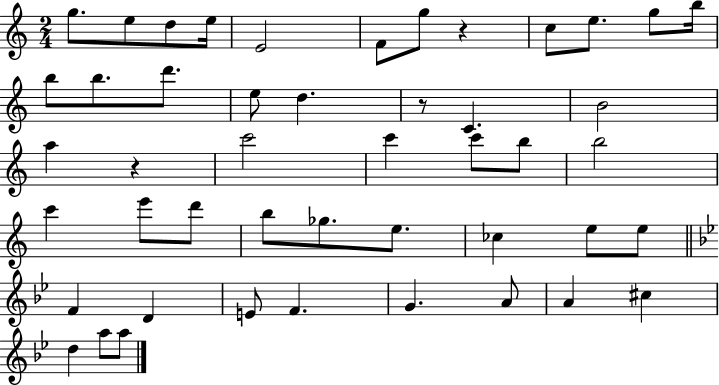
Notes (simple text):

G5/e. E5/e D5/e E5/s E4/h F4/e G5/e R/q C5/e E5/e. G5/e B5/s B5/e B5/e. D6/e. E5/e D5/q. R/e C4/q. B4/h A5/q R/q C6/h C6/q C6/e B5/e B5/h C6/q E6/e D6/e B5/e Gb5/e. E5/e. Cb5/q E5/e E5/e F4/q D4/q E4/e F4/q. G4/q. A4/e A4/q C#5/q D5/q A5/e A5/e